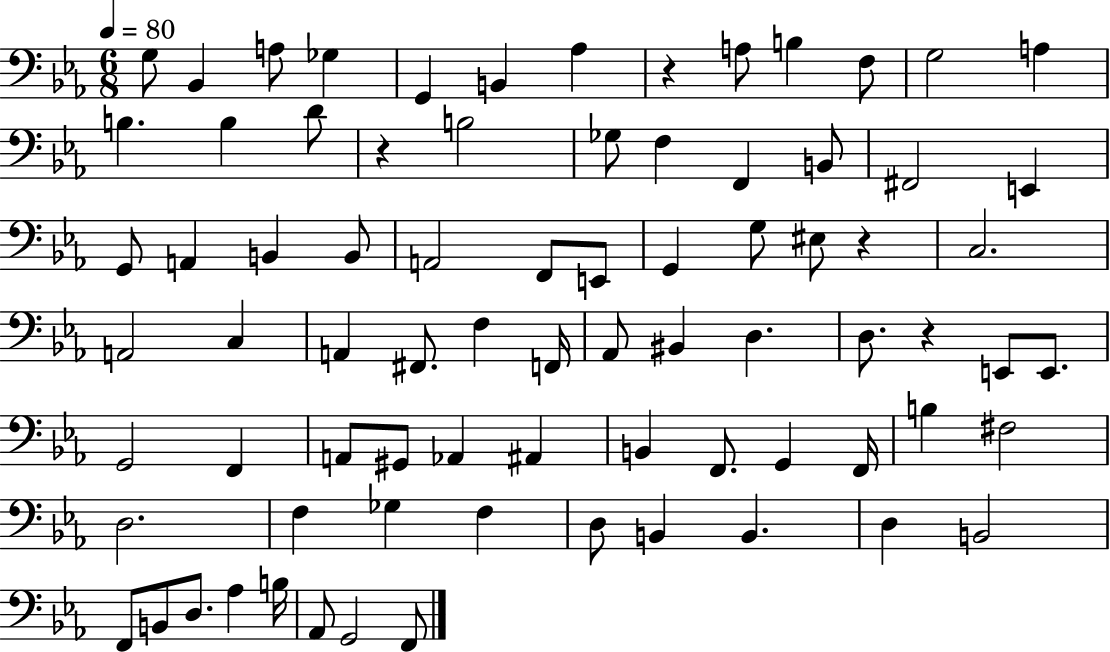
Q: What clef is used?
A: bass